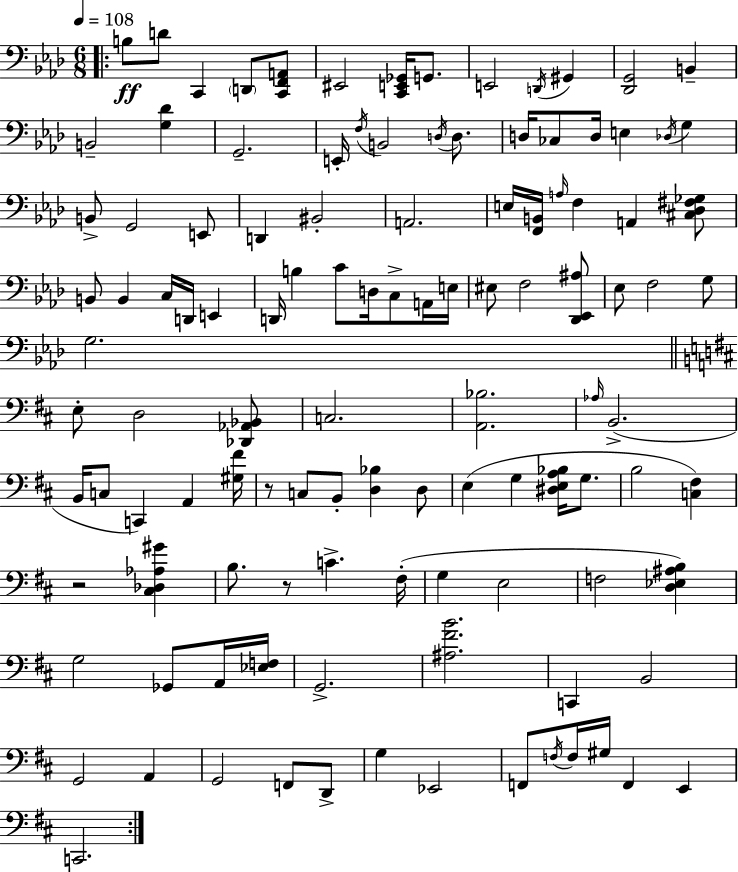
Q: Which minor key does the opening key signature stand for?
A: F minor